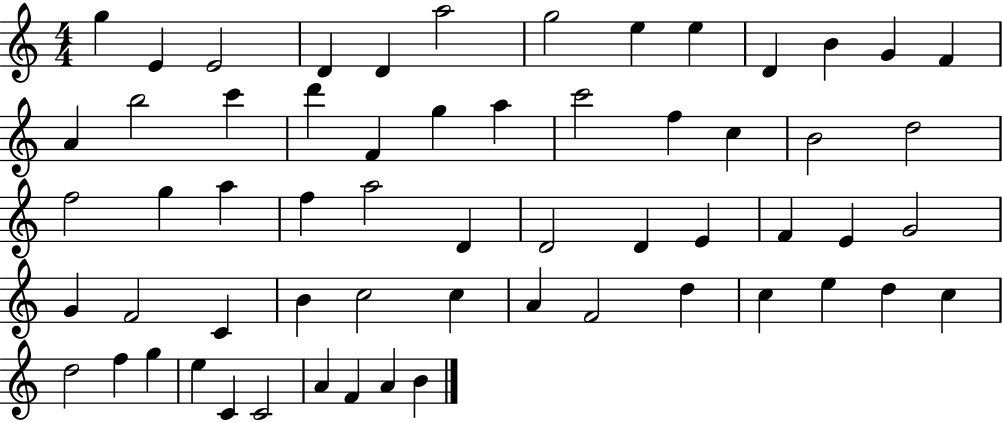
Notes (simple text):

G5/q E4/q E4/h D4/q D4/q A5/h G5/h E5/q E5/q D4/q B4/q G4/q F4/q A4/q B5/h C6/q D6/q F4/q G5/q A5/q C6/h F5/q C5/q B4/h D5/h F5/h G5/q A5/q F5/q A5/h D4/q D4/h D4/q E4/q F4/q E4/q G4/h G4/q F4/h C4/q B4/q C5/h C5/q A4/q F4/h D5/q C5/q E5/q D5/q C5/q D5/h F5/q G5/q E5/q C4/q C4/h A4/q F4/q A4/q B4/q